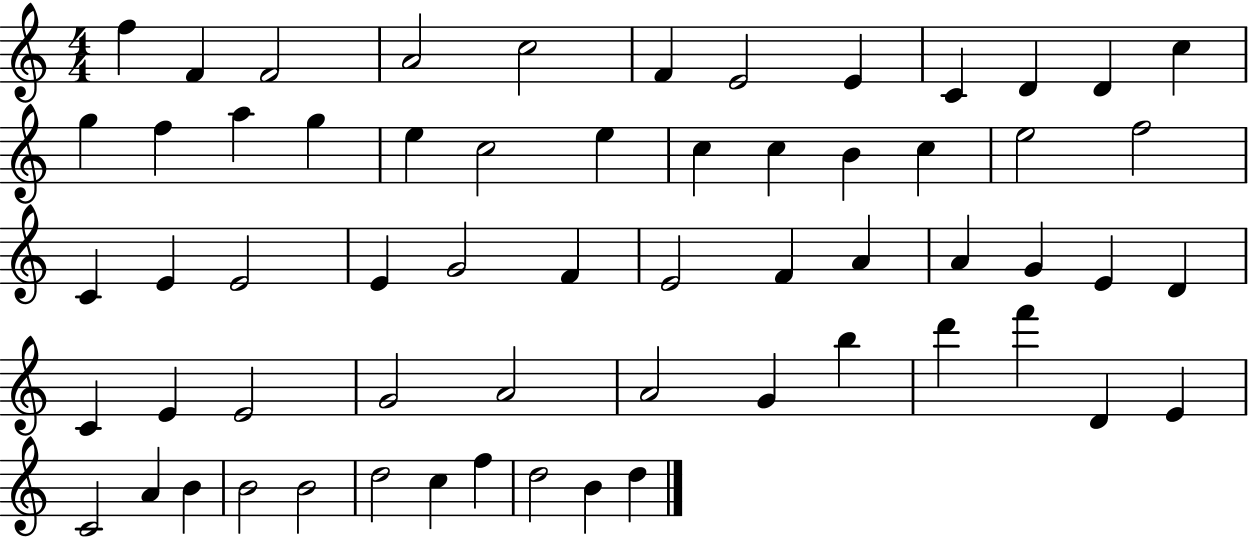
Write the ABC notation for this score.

X:1
T:
M:4/4
L:1/8
K:C
f2 F2 F4 | A4 c4 | F2 E4 E2 | C2 D2 D2 c2 |
g2 f2 a2 g2 | e2 c4 e2 | c2 c2 B2 c2 | e4 f4 |
C2 E2 E4 | E2 G4 F2 | E4 F2 A2 | A2 G2 E2 D2 |
C2 E2 E4 | G4 A4 | A4 G2 b2 | d'2 f'2 D2 E2 |
C4 A2 B2 | B4 B4 | d4 c2 f2 | d4 B2 d2 |]